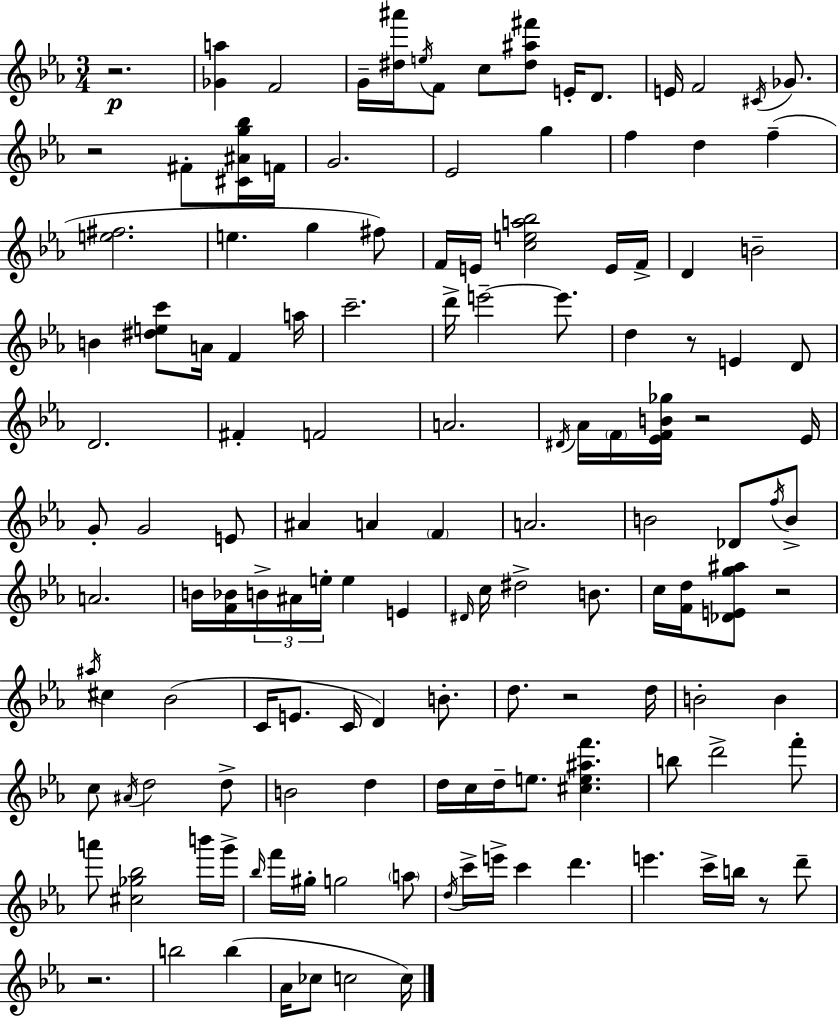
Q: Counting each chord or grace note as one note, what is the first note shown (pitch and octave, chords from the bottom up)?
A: [Gb4,A5]